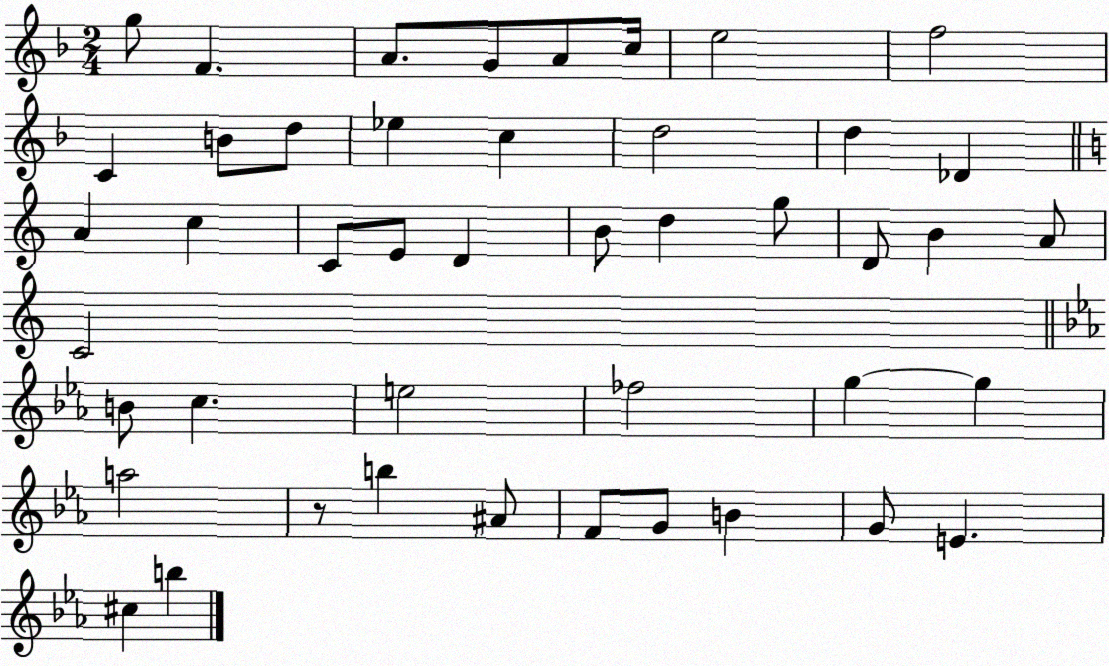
X:1
T:
M:2/4
L:1/8
K:F
g F3 | A3/2 G A c/2 | e4 | f4 |
C2 =B d | _e2 c2 | d4 | d2 _D2 ||
K:C
A2 c2 | C E D2 | B d2 g | D B2 A |
C4 ||
K:Eb
=B c3 | =e4 | _f4 | g2- g2 |
=a4 | z =b2 ^A | F G =B2 | G =E3 |
^c2 =b2 |]